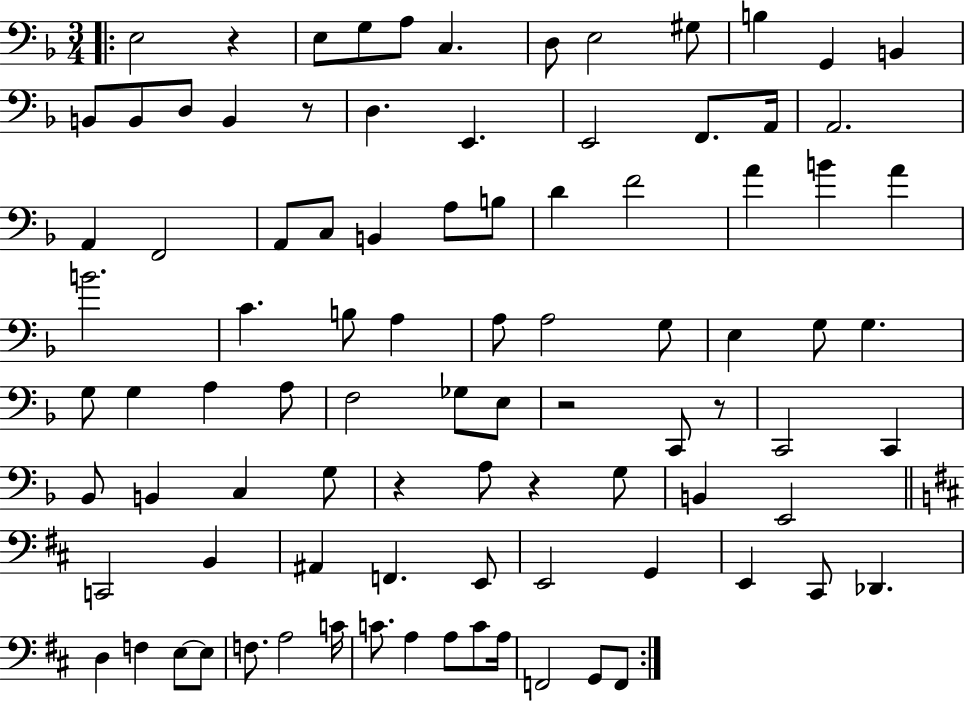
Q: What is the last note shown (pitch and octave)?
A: F2